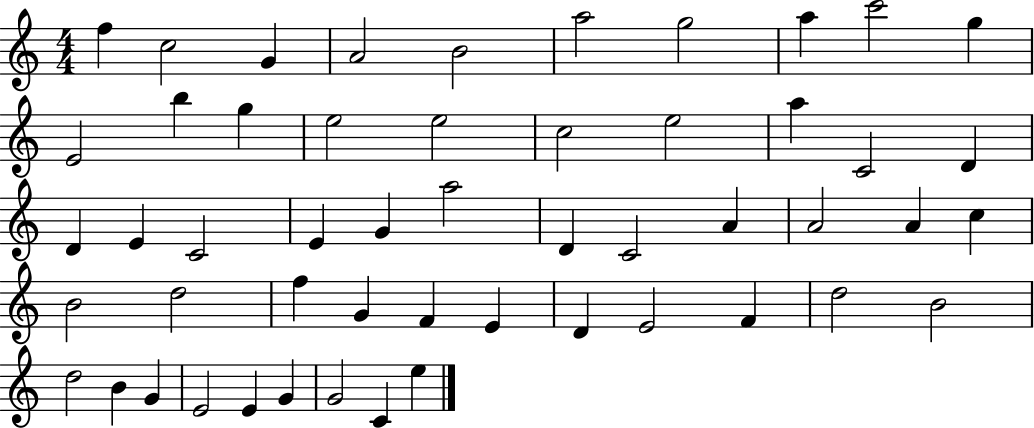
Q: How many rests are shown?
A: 0